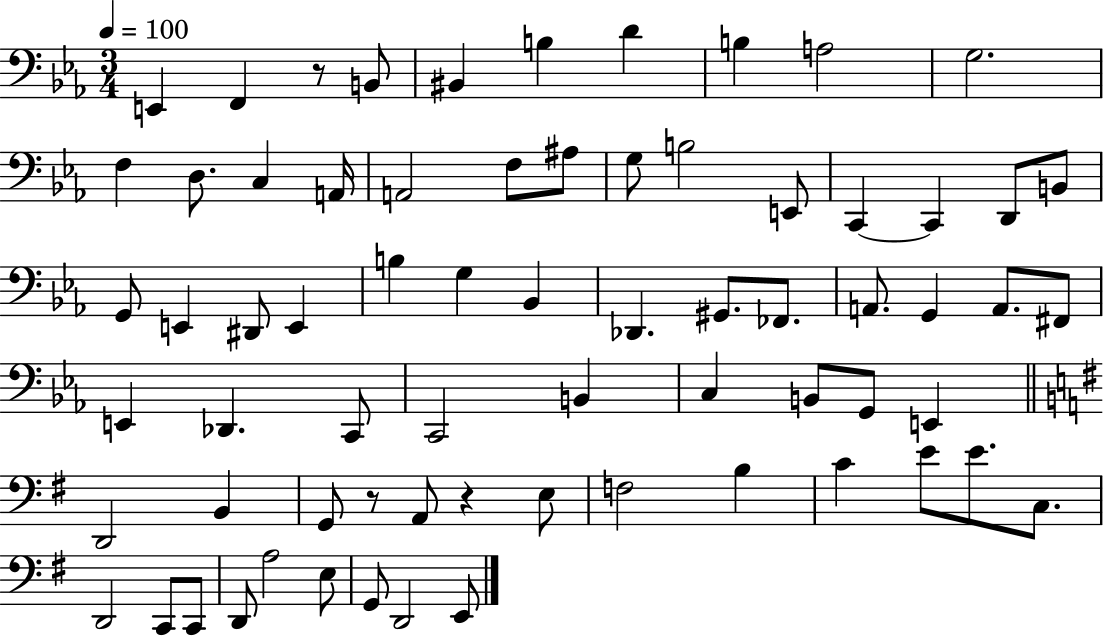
{
  \clef bass
  \numericTimeSignature
  \time 3/4
  \key ees \major
  \tempo 4 = 100
  e,4 f,4 r8 b,8 | bis,4 b4 d'4 | b4 a2 | g2. | \break f4 d8. c4 a,16 | a,2 f8 ais8 | g8 b2 e,8 | c,4~ c,4 d,8 b,8 | \break g,8 e,4 dis,8 e,4 | b4 g4 bes,4 | des,4. gis,8. fes,8. | a,8. g,4 a,8. fis,8 | \break e,4 des,4. c,8 | c,2 b,4 | c4 b,8 g,8 e,4 | \bar "||" \break \key e \minor d,2 b,4 | g,8 r8 a,8 r4 e8 | f2 b4 | c'4 e'8 e'8. c8. | \break d,2 c,8 c,8 | d,8 a2 e8 | g,8 d,2 e,8 | \bar "|."
}